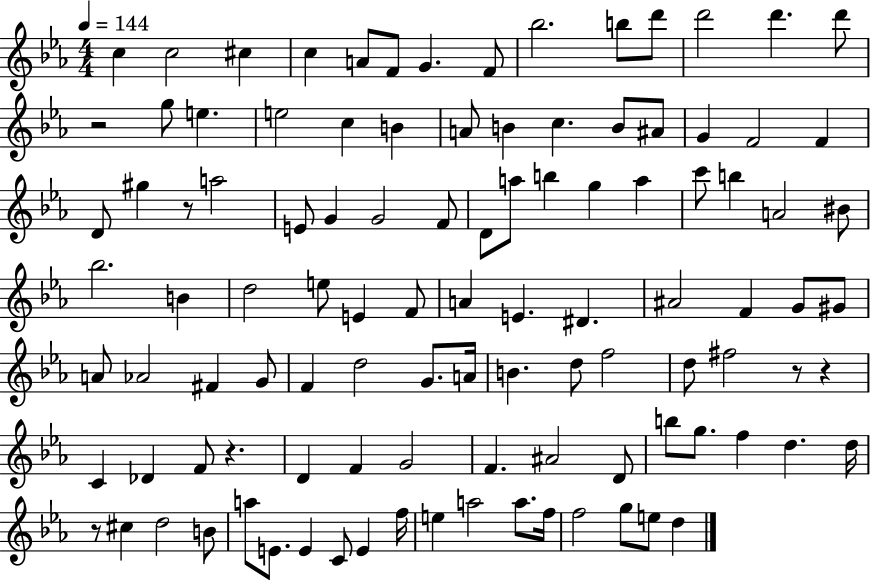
{
  \clef treble
  \numericTimeSignature
  \time 4/4
  \key ees \major
  \tempo 4 = 144
  c''4 c''2 cis''4 | c''4 a'8 f'8 g'4. f'8 | bes''2. b''8 d'''8 | d'''2 d'''4. d'''8 | \break r2 g''8 e''4. | e''2 c''4 b'4 | a'8 b'4 c''4. b'8 ais'8 | g'4 f'2 f'4 | \break d'8 gis''4 r8 a''2 | e'8 g'4 g'2 f'8 | d'8 a''8 b''4 g''4 a''4 | c'''8 b''4 a'2 bis'8 | \break bes''2. b'4 | d''2 e''8 e'4 f'8 | a'4 e'4. dis'4. | ais'2 f'4 g'8 gis'8 | \break a'8 aes'2 fis'4 g'8 | f'4 d''2 g'8. a'16 | b'4. d''8 f''2 | d''8 fis''2 r8 r4 | \break c'4 des'4 f'8 r4. | d'4 f'4 g'2 | f'4. ais'2 d'8 | b''8 g''8. f''4 d''4. d''16 | \break r8 cis''4 d''2 b'8 | a''8 e'8. e'4 c'8 e'4 f''16 | e''4 a''2 a''8. f''16 | f''2 g''8 e''8 d''4 | \break \bar "|."
}